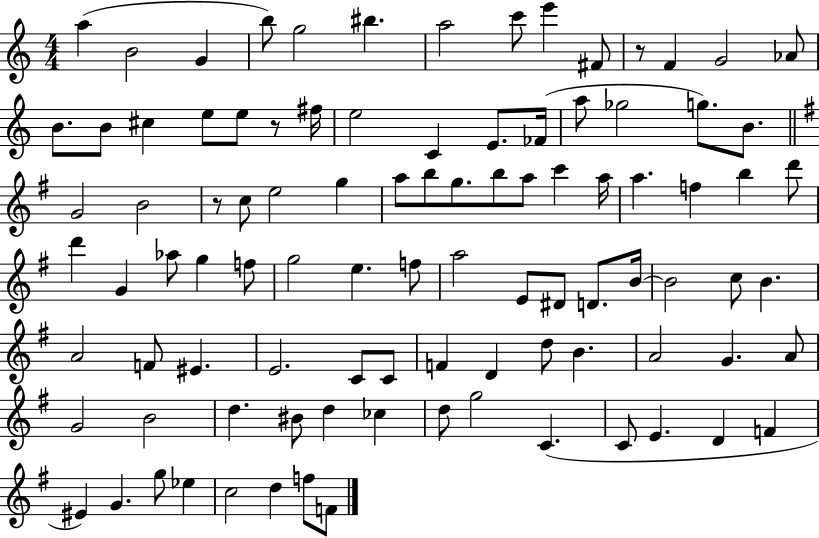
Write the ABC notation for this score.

X:1
T:
M:4/4
L:1/8
K:C
(a2 B4 G2 | b) g4 ^b3 | a4 c' e'2 ^F | z F2 G4 _A |
B3/2 B ^c2 e e z ^f/2 | e4 C2 E3/2 (_F/2 | a _g4 =g3/2) B3/2 ||
K:G
G4 B4 | z c e4 g2 | a b g3/2 b a c'2 a/2 | a3 =f2 b2 d' |
d'2 G2 _a g2 =f | g4 e3 =f | a4 E ^D =D3/2 B/2- | B4 c B3 |
A4 =F ^E3 | E6 C C | =F2 D2 d B3 | A4 G3 A |
G4 B4 | d3 ^B d2 _c2 | d g4 (C3 | C E3 D2 =F2 |
^E2) G3 g _e2 | c4 d2 =f =F |]